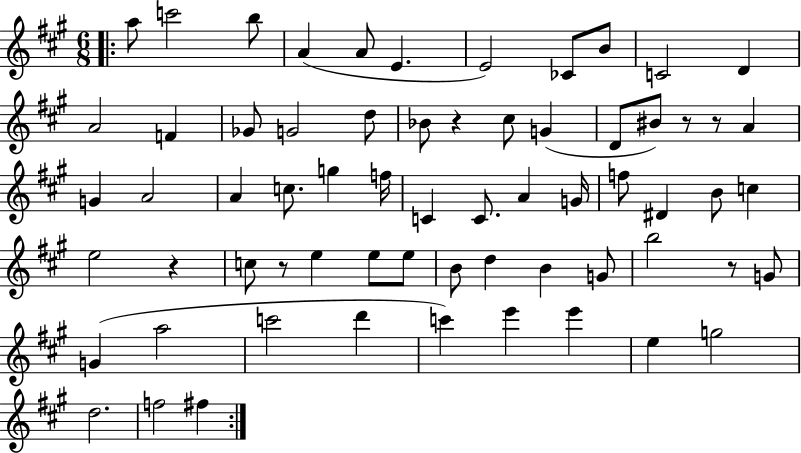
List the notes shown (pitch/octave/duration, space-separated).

A5/e C6/h B5/e A4/q A4/e E4/q. E4/h Cb4/e B4/e C4/h D4/q A4/h F4/q Gb4/e G4/h D5/e Bb4/e R/q C#5/e G4/q D4/e B#4/e R/e R/e A4/q G4/q A4/h A4/q C5/e. G5/q F5/s C4/q C4/e. A4/q G4/s F5/e D#4/q B4/e C5/q E5/h R/q C5/e R/e E5/q E5/e E5/e B4/e D5/q B4/q G4/e B5/h R/e G4/e G4/q A5/h C6/h D6/q C6/q E6/q E6/q E5/q G5/h D5/h. F5/h F#5/q